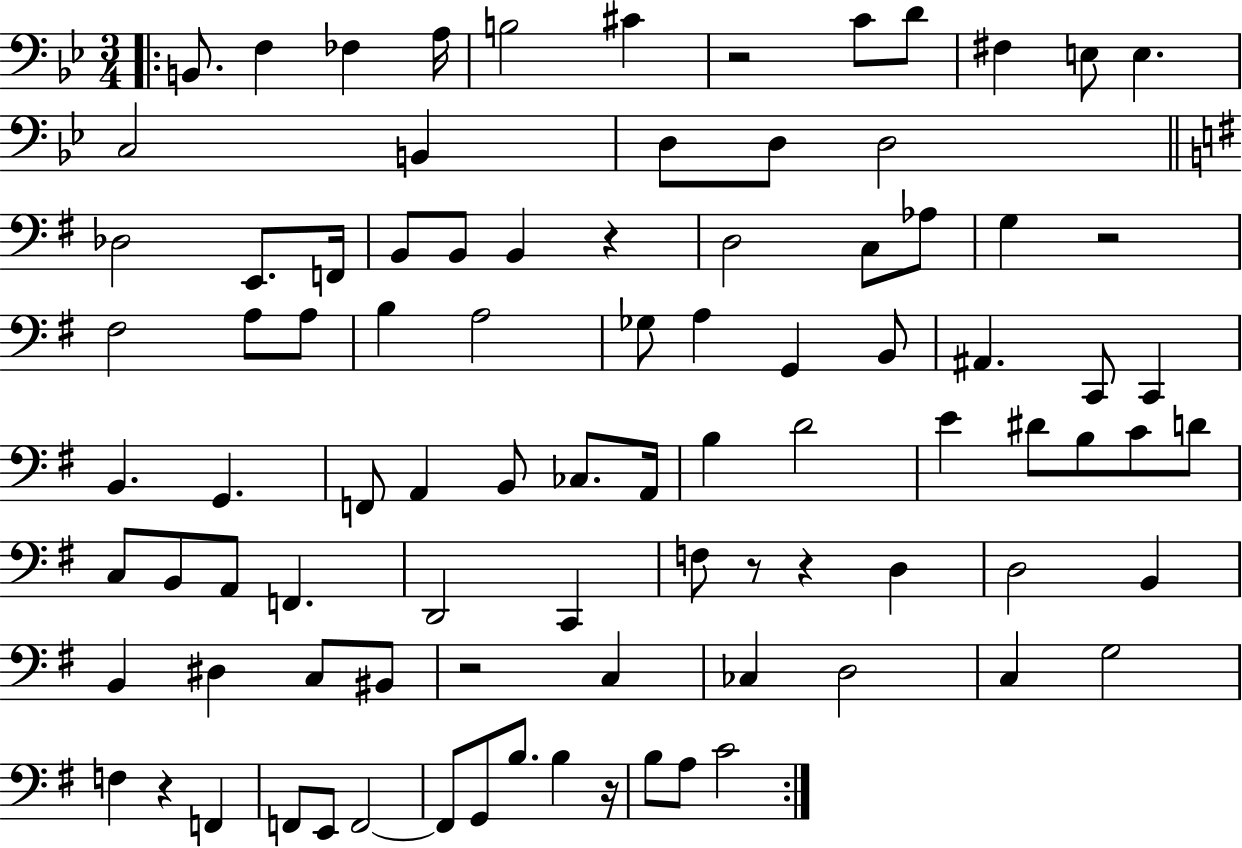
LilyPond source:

{
  \clef bass
  \numericTimeSignature
  \time 3/4
  \key bes \major
  \repeat volta 2 { \bar ".|:" b,8. f4 fes4 a16 | b2 cis'4 | r2 c'8 d'8 | fis4 e8 e4. | \break c2 b,4 | d8 d8 d2 | \bar "||" \break \key g \major des2 e,8. f,16 | b,8 b,8 b,4 r4 | d2 c8 aes8 | g4 r2 | \break fis2 a8 a8 | b4 a2 | ges8 a4 g,4 b,8 | ais,4. c,8 c,4 | \break b,4. g,4. | f,8 a,4 b,8 ces8. a,16 | b4 d'2 | e'4 dis'8 b8 c'8 d'8 | \break c8 b,8 a,8 f,4. | d,2 c,4 | f8 r8 r4 d4 | d2 b,4 | \break b,4 dis4 c8 bis,8 | r2 c4 | ces4 d2 | c4 g2 | \break f4 r4 f,4 | f,8 e,8 f,2~ | f,8 g,8 b8. b4 r16 | b8 a8 c'2 | \break }
}